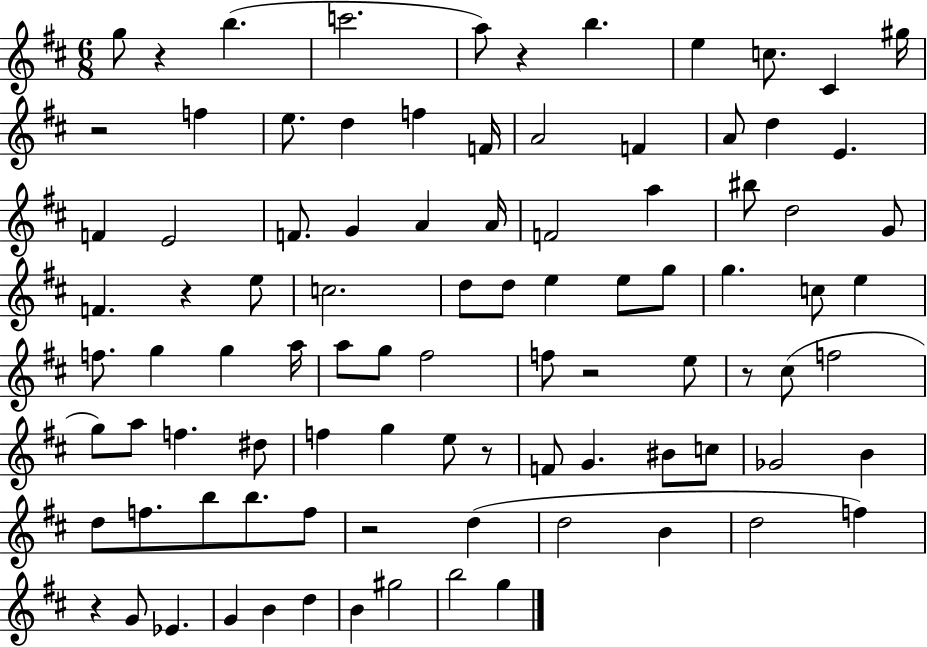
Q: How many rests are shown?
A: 9